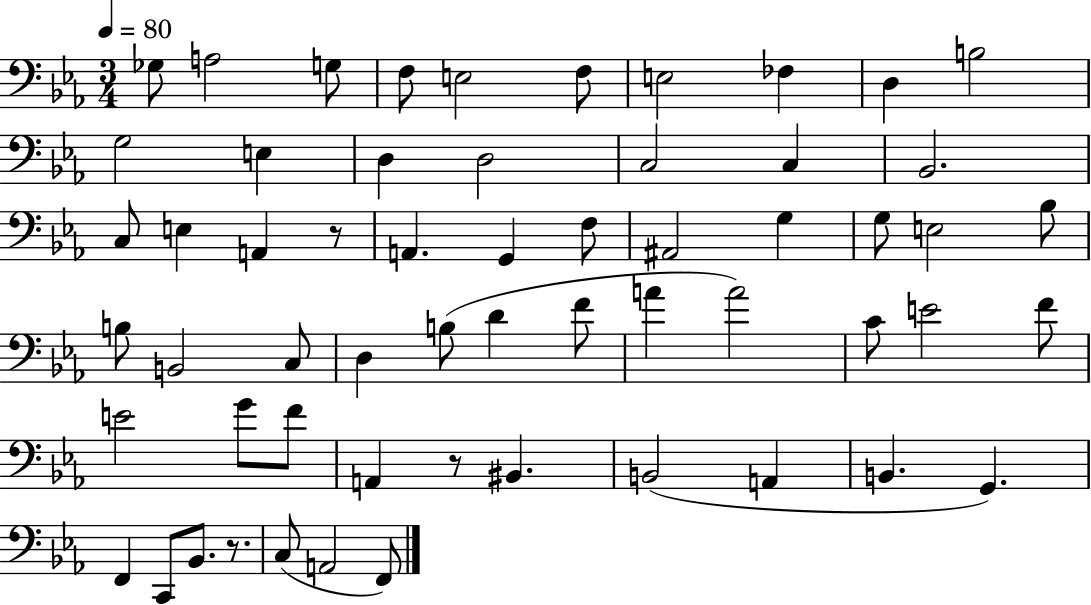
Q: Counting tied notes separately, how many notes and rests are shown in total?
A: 58